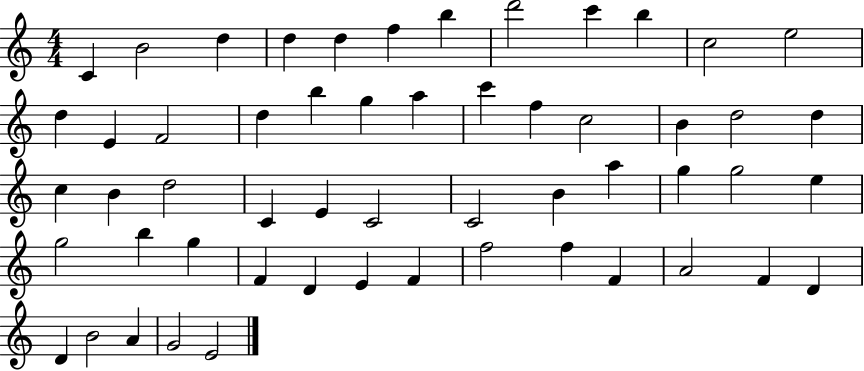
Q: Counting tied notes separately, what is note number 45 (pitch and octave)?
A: F5